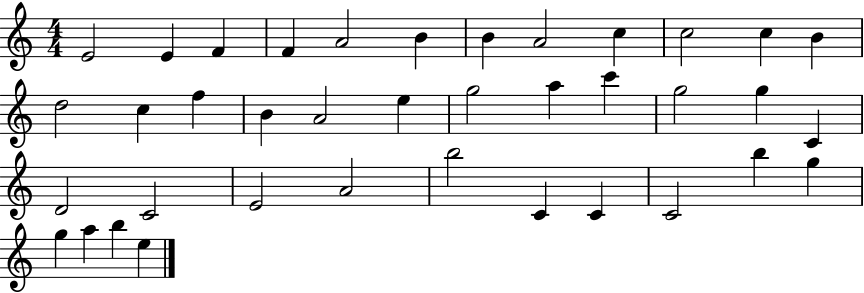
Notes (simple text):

E4/h E4/q F4/q F4/q A4/h B4/q B4/q A4/h C5/q C5/h C5/q B4/q D5/h C5/q F5/q B4/q A4/h E5/q G5/h A5/q C6/q G5/h G5/q C4/q D4/h C4/h E4/h A4/h B5/h C4/q C4/q C4/h B5/q G5/q G5/q A5/q B5/q E5/q